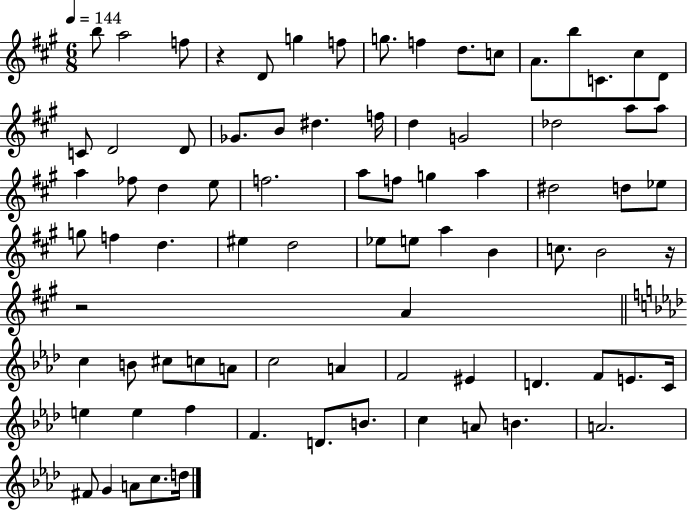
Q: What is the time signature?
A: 6/8